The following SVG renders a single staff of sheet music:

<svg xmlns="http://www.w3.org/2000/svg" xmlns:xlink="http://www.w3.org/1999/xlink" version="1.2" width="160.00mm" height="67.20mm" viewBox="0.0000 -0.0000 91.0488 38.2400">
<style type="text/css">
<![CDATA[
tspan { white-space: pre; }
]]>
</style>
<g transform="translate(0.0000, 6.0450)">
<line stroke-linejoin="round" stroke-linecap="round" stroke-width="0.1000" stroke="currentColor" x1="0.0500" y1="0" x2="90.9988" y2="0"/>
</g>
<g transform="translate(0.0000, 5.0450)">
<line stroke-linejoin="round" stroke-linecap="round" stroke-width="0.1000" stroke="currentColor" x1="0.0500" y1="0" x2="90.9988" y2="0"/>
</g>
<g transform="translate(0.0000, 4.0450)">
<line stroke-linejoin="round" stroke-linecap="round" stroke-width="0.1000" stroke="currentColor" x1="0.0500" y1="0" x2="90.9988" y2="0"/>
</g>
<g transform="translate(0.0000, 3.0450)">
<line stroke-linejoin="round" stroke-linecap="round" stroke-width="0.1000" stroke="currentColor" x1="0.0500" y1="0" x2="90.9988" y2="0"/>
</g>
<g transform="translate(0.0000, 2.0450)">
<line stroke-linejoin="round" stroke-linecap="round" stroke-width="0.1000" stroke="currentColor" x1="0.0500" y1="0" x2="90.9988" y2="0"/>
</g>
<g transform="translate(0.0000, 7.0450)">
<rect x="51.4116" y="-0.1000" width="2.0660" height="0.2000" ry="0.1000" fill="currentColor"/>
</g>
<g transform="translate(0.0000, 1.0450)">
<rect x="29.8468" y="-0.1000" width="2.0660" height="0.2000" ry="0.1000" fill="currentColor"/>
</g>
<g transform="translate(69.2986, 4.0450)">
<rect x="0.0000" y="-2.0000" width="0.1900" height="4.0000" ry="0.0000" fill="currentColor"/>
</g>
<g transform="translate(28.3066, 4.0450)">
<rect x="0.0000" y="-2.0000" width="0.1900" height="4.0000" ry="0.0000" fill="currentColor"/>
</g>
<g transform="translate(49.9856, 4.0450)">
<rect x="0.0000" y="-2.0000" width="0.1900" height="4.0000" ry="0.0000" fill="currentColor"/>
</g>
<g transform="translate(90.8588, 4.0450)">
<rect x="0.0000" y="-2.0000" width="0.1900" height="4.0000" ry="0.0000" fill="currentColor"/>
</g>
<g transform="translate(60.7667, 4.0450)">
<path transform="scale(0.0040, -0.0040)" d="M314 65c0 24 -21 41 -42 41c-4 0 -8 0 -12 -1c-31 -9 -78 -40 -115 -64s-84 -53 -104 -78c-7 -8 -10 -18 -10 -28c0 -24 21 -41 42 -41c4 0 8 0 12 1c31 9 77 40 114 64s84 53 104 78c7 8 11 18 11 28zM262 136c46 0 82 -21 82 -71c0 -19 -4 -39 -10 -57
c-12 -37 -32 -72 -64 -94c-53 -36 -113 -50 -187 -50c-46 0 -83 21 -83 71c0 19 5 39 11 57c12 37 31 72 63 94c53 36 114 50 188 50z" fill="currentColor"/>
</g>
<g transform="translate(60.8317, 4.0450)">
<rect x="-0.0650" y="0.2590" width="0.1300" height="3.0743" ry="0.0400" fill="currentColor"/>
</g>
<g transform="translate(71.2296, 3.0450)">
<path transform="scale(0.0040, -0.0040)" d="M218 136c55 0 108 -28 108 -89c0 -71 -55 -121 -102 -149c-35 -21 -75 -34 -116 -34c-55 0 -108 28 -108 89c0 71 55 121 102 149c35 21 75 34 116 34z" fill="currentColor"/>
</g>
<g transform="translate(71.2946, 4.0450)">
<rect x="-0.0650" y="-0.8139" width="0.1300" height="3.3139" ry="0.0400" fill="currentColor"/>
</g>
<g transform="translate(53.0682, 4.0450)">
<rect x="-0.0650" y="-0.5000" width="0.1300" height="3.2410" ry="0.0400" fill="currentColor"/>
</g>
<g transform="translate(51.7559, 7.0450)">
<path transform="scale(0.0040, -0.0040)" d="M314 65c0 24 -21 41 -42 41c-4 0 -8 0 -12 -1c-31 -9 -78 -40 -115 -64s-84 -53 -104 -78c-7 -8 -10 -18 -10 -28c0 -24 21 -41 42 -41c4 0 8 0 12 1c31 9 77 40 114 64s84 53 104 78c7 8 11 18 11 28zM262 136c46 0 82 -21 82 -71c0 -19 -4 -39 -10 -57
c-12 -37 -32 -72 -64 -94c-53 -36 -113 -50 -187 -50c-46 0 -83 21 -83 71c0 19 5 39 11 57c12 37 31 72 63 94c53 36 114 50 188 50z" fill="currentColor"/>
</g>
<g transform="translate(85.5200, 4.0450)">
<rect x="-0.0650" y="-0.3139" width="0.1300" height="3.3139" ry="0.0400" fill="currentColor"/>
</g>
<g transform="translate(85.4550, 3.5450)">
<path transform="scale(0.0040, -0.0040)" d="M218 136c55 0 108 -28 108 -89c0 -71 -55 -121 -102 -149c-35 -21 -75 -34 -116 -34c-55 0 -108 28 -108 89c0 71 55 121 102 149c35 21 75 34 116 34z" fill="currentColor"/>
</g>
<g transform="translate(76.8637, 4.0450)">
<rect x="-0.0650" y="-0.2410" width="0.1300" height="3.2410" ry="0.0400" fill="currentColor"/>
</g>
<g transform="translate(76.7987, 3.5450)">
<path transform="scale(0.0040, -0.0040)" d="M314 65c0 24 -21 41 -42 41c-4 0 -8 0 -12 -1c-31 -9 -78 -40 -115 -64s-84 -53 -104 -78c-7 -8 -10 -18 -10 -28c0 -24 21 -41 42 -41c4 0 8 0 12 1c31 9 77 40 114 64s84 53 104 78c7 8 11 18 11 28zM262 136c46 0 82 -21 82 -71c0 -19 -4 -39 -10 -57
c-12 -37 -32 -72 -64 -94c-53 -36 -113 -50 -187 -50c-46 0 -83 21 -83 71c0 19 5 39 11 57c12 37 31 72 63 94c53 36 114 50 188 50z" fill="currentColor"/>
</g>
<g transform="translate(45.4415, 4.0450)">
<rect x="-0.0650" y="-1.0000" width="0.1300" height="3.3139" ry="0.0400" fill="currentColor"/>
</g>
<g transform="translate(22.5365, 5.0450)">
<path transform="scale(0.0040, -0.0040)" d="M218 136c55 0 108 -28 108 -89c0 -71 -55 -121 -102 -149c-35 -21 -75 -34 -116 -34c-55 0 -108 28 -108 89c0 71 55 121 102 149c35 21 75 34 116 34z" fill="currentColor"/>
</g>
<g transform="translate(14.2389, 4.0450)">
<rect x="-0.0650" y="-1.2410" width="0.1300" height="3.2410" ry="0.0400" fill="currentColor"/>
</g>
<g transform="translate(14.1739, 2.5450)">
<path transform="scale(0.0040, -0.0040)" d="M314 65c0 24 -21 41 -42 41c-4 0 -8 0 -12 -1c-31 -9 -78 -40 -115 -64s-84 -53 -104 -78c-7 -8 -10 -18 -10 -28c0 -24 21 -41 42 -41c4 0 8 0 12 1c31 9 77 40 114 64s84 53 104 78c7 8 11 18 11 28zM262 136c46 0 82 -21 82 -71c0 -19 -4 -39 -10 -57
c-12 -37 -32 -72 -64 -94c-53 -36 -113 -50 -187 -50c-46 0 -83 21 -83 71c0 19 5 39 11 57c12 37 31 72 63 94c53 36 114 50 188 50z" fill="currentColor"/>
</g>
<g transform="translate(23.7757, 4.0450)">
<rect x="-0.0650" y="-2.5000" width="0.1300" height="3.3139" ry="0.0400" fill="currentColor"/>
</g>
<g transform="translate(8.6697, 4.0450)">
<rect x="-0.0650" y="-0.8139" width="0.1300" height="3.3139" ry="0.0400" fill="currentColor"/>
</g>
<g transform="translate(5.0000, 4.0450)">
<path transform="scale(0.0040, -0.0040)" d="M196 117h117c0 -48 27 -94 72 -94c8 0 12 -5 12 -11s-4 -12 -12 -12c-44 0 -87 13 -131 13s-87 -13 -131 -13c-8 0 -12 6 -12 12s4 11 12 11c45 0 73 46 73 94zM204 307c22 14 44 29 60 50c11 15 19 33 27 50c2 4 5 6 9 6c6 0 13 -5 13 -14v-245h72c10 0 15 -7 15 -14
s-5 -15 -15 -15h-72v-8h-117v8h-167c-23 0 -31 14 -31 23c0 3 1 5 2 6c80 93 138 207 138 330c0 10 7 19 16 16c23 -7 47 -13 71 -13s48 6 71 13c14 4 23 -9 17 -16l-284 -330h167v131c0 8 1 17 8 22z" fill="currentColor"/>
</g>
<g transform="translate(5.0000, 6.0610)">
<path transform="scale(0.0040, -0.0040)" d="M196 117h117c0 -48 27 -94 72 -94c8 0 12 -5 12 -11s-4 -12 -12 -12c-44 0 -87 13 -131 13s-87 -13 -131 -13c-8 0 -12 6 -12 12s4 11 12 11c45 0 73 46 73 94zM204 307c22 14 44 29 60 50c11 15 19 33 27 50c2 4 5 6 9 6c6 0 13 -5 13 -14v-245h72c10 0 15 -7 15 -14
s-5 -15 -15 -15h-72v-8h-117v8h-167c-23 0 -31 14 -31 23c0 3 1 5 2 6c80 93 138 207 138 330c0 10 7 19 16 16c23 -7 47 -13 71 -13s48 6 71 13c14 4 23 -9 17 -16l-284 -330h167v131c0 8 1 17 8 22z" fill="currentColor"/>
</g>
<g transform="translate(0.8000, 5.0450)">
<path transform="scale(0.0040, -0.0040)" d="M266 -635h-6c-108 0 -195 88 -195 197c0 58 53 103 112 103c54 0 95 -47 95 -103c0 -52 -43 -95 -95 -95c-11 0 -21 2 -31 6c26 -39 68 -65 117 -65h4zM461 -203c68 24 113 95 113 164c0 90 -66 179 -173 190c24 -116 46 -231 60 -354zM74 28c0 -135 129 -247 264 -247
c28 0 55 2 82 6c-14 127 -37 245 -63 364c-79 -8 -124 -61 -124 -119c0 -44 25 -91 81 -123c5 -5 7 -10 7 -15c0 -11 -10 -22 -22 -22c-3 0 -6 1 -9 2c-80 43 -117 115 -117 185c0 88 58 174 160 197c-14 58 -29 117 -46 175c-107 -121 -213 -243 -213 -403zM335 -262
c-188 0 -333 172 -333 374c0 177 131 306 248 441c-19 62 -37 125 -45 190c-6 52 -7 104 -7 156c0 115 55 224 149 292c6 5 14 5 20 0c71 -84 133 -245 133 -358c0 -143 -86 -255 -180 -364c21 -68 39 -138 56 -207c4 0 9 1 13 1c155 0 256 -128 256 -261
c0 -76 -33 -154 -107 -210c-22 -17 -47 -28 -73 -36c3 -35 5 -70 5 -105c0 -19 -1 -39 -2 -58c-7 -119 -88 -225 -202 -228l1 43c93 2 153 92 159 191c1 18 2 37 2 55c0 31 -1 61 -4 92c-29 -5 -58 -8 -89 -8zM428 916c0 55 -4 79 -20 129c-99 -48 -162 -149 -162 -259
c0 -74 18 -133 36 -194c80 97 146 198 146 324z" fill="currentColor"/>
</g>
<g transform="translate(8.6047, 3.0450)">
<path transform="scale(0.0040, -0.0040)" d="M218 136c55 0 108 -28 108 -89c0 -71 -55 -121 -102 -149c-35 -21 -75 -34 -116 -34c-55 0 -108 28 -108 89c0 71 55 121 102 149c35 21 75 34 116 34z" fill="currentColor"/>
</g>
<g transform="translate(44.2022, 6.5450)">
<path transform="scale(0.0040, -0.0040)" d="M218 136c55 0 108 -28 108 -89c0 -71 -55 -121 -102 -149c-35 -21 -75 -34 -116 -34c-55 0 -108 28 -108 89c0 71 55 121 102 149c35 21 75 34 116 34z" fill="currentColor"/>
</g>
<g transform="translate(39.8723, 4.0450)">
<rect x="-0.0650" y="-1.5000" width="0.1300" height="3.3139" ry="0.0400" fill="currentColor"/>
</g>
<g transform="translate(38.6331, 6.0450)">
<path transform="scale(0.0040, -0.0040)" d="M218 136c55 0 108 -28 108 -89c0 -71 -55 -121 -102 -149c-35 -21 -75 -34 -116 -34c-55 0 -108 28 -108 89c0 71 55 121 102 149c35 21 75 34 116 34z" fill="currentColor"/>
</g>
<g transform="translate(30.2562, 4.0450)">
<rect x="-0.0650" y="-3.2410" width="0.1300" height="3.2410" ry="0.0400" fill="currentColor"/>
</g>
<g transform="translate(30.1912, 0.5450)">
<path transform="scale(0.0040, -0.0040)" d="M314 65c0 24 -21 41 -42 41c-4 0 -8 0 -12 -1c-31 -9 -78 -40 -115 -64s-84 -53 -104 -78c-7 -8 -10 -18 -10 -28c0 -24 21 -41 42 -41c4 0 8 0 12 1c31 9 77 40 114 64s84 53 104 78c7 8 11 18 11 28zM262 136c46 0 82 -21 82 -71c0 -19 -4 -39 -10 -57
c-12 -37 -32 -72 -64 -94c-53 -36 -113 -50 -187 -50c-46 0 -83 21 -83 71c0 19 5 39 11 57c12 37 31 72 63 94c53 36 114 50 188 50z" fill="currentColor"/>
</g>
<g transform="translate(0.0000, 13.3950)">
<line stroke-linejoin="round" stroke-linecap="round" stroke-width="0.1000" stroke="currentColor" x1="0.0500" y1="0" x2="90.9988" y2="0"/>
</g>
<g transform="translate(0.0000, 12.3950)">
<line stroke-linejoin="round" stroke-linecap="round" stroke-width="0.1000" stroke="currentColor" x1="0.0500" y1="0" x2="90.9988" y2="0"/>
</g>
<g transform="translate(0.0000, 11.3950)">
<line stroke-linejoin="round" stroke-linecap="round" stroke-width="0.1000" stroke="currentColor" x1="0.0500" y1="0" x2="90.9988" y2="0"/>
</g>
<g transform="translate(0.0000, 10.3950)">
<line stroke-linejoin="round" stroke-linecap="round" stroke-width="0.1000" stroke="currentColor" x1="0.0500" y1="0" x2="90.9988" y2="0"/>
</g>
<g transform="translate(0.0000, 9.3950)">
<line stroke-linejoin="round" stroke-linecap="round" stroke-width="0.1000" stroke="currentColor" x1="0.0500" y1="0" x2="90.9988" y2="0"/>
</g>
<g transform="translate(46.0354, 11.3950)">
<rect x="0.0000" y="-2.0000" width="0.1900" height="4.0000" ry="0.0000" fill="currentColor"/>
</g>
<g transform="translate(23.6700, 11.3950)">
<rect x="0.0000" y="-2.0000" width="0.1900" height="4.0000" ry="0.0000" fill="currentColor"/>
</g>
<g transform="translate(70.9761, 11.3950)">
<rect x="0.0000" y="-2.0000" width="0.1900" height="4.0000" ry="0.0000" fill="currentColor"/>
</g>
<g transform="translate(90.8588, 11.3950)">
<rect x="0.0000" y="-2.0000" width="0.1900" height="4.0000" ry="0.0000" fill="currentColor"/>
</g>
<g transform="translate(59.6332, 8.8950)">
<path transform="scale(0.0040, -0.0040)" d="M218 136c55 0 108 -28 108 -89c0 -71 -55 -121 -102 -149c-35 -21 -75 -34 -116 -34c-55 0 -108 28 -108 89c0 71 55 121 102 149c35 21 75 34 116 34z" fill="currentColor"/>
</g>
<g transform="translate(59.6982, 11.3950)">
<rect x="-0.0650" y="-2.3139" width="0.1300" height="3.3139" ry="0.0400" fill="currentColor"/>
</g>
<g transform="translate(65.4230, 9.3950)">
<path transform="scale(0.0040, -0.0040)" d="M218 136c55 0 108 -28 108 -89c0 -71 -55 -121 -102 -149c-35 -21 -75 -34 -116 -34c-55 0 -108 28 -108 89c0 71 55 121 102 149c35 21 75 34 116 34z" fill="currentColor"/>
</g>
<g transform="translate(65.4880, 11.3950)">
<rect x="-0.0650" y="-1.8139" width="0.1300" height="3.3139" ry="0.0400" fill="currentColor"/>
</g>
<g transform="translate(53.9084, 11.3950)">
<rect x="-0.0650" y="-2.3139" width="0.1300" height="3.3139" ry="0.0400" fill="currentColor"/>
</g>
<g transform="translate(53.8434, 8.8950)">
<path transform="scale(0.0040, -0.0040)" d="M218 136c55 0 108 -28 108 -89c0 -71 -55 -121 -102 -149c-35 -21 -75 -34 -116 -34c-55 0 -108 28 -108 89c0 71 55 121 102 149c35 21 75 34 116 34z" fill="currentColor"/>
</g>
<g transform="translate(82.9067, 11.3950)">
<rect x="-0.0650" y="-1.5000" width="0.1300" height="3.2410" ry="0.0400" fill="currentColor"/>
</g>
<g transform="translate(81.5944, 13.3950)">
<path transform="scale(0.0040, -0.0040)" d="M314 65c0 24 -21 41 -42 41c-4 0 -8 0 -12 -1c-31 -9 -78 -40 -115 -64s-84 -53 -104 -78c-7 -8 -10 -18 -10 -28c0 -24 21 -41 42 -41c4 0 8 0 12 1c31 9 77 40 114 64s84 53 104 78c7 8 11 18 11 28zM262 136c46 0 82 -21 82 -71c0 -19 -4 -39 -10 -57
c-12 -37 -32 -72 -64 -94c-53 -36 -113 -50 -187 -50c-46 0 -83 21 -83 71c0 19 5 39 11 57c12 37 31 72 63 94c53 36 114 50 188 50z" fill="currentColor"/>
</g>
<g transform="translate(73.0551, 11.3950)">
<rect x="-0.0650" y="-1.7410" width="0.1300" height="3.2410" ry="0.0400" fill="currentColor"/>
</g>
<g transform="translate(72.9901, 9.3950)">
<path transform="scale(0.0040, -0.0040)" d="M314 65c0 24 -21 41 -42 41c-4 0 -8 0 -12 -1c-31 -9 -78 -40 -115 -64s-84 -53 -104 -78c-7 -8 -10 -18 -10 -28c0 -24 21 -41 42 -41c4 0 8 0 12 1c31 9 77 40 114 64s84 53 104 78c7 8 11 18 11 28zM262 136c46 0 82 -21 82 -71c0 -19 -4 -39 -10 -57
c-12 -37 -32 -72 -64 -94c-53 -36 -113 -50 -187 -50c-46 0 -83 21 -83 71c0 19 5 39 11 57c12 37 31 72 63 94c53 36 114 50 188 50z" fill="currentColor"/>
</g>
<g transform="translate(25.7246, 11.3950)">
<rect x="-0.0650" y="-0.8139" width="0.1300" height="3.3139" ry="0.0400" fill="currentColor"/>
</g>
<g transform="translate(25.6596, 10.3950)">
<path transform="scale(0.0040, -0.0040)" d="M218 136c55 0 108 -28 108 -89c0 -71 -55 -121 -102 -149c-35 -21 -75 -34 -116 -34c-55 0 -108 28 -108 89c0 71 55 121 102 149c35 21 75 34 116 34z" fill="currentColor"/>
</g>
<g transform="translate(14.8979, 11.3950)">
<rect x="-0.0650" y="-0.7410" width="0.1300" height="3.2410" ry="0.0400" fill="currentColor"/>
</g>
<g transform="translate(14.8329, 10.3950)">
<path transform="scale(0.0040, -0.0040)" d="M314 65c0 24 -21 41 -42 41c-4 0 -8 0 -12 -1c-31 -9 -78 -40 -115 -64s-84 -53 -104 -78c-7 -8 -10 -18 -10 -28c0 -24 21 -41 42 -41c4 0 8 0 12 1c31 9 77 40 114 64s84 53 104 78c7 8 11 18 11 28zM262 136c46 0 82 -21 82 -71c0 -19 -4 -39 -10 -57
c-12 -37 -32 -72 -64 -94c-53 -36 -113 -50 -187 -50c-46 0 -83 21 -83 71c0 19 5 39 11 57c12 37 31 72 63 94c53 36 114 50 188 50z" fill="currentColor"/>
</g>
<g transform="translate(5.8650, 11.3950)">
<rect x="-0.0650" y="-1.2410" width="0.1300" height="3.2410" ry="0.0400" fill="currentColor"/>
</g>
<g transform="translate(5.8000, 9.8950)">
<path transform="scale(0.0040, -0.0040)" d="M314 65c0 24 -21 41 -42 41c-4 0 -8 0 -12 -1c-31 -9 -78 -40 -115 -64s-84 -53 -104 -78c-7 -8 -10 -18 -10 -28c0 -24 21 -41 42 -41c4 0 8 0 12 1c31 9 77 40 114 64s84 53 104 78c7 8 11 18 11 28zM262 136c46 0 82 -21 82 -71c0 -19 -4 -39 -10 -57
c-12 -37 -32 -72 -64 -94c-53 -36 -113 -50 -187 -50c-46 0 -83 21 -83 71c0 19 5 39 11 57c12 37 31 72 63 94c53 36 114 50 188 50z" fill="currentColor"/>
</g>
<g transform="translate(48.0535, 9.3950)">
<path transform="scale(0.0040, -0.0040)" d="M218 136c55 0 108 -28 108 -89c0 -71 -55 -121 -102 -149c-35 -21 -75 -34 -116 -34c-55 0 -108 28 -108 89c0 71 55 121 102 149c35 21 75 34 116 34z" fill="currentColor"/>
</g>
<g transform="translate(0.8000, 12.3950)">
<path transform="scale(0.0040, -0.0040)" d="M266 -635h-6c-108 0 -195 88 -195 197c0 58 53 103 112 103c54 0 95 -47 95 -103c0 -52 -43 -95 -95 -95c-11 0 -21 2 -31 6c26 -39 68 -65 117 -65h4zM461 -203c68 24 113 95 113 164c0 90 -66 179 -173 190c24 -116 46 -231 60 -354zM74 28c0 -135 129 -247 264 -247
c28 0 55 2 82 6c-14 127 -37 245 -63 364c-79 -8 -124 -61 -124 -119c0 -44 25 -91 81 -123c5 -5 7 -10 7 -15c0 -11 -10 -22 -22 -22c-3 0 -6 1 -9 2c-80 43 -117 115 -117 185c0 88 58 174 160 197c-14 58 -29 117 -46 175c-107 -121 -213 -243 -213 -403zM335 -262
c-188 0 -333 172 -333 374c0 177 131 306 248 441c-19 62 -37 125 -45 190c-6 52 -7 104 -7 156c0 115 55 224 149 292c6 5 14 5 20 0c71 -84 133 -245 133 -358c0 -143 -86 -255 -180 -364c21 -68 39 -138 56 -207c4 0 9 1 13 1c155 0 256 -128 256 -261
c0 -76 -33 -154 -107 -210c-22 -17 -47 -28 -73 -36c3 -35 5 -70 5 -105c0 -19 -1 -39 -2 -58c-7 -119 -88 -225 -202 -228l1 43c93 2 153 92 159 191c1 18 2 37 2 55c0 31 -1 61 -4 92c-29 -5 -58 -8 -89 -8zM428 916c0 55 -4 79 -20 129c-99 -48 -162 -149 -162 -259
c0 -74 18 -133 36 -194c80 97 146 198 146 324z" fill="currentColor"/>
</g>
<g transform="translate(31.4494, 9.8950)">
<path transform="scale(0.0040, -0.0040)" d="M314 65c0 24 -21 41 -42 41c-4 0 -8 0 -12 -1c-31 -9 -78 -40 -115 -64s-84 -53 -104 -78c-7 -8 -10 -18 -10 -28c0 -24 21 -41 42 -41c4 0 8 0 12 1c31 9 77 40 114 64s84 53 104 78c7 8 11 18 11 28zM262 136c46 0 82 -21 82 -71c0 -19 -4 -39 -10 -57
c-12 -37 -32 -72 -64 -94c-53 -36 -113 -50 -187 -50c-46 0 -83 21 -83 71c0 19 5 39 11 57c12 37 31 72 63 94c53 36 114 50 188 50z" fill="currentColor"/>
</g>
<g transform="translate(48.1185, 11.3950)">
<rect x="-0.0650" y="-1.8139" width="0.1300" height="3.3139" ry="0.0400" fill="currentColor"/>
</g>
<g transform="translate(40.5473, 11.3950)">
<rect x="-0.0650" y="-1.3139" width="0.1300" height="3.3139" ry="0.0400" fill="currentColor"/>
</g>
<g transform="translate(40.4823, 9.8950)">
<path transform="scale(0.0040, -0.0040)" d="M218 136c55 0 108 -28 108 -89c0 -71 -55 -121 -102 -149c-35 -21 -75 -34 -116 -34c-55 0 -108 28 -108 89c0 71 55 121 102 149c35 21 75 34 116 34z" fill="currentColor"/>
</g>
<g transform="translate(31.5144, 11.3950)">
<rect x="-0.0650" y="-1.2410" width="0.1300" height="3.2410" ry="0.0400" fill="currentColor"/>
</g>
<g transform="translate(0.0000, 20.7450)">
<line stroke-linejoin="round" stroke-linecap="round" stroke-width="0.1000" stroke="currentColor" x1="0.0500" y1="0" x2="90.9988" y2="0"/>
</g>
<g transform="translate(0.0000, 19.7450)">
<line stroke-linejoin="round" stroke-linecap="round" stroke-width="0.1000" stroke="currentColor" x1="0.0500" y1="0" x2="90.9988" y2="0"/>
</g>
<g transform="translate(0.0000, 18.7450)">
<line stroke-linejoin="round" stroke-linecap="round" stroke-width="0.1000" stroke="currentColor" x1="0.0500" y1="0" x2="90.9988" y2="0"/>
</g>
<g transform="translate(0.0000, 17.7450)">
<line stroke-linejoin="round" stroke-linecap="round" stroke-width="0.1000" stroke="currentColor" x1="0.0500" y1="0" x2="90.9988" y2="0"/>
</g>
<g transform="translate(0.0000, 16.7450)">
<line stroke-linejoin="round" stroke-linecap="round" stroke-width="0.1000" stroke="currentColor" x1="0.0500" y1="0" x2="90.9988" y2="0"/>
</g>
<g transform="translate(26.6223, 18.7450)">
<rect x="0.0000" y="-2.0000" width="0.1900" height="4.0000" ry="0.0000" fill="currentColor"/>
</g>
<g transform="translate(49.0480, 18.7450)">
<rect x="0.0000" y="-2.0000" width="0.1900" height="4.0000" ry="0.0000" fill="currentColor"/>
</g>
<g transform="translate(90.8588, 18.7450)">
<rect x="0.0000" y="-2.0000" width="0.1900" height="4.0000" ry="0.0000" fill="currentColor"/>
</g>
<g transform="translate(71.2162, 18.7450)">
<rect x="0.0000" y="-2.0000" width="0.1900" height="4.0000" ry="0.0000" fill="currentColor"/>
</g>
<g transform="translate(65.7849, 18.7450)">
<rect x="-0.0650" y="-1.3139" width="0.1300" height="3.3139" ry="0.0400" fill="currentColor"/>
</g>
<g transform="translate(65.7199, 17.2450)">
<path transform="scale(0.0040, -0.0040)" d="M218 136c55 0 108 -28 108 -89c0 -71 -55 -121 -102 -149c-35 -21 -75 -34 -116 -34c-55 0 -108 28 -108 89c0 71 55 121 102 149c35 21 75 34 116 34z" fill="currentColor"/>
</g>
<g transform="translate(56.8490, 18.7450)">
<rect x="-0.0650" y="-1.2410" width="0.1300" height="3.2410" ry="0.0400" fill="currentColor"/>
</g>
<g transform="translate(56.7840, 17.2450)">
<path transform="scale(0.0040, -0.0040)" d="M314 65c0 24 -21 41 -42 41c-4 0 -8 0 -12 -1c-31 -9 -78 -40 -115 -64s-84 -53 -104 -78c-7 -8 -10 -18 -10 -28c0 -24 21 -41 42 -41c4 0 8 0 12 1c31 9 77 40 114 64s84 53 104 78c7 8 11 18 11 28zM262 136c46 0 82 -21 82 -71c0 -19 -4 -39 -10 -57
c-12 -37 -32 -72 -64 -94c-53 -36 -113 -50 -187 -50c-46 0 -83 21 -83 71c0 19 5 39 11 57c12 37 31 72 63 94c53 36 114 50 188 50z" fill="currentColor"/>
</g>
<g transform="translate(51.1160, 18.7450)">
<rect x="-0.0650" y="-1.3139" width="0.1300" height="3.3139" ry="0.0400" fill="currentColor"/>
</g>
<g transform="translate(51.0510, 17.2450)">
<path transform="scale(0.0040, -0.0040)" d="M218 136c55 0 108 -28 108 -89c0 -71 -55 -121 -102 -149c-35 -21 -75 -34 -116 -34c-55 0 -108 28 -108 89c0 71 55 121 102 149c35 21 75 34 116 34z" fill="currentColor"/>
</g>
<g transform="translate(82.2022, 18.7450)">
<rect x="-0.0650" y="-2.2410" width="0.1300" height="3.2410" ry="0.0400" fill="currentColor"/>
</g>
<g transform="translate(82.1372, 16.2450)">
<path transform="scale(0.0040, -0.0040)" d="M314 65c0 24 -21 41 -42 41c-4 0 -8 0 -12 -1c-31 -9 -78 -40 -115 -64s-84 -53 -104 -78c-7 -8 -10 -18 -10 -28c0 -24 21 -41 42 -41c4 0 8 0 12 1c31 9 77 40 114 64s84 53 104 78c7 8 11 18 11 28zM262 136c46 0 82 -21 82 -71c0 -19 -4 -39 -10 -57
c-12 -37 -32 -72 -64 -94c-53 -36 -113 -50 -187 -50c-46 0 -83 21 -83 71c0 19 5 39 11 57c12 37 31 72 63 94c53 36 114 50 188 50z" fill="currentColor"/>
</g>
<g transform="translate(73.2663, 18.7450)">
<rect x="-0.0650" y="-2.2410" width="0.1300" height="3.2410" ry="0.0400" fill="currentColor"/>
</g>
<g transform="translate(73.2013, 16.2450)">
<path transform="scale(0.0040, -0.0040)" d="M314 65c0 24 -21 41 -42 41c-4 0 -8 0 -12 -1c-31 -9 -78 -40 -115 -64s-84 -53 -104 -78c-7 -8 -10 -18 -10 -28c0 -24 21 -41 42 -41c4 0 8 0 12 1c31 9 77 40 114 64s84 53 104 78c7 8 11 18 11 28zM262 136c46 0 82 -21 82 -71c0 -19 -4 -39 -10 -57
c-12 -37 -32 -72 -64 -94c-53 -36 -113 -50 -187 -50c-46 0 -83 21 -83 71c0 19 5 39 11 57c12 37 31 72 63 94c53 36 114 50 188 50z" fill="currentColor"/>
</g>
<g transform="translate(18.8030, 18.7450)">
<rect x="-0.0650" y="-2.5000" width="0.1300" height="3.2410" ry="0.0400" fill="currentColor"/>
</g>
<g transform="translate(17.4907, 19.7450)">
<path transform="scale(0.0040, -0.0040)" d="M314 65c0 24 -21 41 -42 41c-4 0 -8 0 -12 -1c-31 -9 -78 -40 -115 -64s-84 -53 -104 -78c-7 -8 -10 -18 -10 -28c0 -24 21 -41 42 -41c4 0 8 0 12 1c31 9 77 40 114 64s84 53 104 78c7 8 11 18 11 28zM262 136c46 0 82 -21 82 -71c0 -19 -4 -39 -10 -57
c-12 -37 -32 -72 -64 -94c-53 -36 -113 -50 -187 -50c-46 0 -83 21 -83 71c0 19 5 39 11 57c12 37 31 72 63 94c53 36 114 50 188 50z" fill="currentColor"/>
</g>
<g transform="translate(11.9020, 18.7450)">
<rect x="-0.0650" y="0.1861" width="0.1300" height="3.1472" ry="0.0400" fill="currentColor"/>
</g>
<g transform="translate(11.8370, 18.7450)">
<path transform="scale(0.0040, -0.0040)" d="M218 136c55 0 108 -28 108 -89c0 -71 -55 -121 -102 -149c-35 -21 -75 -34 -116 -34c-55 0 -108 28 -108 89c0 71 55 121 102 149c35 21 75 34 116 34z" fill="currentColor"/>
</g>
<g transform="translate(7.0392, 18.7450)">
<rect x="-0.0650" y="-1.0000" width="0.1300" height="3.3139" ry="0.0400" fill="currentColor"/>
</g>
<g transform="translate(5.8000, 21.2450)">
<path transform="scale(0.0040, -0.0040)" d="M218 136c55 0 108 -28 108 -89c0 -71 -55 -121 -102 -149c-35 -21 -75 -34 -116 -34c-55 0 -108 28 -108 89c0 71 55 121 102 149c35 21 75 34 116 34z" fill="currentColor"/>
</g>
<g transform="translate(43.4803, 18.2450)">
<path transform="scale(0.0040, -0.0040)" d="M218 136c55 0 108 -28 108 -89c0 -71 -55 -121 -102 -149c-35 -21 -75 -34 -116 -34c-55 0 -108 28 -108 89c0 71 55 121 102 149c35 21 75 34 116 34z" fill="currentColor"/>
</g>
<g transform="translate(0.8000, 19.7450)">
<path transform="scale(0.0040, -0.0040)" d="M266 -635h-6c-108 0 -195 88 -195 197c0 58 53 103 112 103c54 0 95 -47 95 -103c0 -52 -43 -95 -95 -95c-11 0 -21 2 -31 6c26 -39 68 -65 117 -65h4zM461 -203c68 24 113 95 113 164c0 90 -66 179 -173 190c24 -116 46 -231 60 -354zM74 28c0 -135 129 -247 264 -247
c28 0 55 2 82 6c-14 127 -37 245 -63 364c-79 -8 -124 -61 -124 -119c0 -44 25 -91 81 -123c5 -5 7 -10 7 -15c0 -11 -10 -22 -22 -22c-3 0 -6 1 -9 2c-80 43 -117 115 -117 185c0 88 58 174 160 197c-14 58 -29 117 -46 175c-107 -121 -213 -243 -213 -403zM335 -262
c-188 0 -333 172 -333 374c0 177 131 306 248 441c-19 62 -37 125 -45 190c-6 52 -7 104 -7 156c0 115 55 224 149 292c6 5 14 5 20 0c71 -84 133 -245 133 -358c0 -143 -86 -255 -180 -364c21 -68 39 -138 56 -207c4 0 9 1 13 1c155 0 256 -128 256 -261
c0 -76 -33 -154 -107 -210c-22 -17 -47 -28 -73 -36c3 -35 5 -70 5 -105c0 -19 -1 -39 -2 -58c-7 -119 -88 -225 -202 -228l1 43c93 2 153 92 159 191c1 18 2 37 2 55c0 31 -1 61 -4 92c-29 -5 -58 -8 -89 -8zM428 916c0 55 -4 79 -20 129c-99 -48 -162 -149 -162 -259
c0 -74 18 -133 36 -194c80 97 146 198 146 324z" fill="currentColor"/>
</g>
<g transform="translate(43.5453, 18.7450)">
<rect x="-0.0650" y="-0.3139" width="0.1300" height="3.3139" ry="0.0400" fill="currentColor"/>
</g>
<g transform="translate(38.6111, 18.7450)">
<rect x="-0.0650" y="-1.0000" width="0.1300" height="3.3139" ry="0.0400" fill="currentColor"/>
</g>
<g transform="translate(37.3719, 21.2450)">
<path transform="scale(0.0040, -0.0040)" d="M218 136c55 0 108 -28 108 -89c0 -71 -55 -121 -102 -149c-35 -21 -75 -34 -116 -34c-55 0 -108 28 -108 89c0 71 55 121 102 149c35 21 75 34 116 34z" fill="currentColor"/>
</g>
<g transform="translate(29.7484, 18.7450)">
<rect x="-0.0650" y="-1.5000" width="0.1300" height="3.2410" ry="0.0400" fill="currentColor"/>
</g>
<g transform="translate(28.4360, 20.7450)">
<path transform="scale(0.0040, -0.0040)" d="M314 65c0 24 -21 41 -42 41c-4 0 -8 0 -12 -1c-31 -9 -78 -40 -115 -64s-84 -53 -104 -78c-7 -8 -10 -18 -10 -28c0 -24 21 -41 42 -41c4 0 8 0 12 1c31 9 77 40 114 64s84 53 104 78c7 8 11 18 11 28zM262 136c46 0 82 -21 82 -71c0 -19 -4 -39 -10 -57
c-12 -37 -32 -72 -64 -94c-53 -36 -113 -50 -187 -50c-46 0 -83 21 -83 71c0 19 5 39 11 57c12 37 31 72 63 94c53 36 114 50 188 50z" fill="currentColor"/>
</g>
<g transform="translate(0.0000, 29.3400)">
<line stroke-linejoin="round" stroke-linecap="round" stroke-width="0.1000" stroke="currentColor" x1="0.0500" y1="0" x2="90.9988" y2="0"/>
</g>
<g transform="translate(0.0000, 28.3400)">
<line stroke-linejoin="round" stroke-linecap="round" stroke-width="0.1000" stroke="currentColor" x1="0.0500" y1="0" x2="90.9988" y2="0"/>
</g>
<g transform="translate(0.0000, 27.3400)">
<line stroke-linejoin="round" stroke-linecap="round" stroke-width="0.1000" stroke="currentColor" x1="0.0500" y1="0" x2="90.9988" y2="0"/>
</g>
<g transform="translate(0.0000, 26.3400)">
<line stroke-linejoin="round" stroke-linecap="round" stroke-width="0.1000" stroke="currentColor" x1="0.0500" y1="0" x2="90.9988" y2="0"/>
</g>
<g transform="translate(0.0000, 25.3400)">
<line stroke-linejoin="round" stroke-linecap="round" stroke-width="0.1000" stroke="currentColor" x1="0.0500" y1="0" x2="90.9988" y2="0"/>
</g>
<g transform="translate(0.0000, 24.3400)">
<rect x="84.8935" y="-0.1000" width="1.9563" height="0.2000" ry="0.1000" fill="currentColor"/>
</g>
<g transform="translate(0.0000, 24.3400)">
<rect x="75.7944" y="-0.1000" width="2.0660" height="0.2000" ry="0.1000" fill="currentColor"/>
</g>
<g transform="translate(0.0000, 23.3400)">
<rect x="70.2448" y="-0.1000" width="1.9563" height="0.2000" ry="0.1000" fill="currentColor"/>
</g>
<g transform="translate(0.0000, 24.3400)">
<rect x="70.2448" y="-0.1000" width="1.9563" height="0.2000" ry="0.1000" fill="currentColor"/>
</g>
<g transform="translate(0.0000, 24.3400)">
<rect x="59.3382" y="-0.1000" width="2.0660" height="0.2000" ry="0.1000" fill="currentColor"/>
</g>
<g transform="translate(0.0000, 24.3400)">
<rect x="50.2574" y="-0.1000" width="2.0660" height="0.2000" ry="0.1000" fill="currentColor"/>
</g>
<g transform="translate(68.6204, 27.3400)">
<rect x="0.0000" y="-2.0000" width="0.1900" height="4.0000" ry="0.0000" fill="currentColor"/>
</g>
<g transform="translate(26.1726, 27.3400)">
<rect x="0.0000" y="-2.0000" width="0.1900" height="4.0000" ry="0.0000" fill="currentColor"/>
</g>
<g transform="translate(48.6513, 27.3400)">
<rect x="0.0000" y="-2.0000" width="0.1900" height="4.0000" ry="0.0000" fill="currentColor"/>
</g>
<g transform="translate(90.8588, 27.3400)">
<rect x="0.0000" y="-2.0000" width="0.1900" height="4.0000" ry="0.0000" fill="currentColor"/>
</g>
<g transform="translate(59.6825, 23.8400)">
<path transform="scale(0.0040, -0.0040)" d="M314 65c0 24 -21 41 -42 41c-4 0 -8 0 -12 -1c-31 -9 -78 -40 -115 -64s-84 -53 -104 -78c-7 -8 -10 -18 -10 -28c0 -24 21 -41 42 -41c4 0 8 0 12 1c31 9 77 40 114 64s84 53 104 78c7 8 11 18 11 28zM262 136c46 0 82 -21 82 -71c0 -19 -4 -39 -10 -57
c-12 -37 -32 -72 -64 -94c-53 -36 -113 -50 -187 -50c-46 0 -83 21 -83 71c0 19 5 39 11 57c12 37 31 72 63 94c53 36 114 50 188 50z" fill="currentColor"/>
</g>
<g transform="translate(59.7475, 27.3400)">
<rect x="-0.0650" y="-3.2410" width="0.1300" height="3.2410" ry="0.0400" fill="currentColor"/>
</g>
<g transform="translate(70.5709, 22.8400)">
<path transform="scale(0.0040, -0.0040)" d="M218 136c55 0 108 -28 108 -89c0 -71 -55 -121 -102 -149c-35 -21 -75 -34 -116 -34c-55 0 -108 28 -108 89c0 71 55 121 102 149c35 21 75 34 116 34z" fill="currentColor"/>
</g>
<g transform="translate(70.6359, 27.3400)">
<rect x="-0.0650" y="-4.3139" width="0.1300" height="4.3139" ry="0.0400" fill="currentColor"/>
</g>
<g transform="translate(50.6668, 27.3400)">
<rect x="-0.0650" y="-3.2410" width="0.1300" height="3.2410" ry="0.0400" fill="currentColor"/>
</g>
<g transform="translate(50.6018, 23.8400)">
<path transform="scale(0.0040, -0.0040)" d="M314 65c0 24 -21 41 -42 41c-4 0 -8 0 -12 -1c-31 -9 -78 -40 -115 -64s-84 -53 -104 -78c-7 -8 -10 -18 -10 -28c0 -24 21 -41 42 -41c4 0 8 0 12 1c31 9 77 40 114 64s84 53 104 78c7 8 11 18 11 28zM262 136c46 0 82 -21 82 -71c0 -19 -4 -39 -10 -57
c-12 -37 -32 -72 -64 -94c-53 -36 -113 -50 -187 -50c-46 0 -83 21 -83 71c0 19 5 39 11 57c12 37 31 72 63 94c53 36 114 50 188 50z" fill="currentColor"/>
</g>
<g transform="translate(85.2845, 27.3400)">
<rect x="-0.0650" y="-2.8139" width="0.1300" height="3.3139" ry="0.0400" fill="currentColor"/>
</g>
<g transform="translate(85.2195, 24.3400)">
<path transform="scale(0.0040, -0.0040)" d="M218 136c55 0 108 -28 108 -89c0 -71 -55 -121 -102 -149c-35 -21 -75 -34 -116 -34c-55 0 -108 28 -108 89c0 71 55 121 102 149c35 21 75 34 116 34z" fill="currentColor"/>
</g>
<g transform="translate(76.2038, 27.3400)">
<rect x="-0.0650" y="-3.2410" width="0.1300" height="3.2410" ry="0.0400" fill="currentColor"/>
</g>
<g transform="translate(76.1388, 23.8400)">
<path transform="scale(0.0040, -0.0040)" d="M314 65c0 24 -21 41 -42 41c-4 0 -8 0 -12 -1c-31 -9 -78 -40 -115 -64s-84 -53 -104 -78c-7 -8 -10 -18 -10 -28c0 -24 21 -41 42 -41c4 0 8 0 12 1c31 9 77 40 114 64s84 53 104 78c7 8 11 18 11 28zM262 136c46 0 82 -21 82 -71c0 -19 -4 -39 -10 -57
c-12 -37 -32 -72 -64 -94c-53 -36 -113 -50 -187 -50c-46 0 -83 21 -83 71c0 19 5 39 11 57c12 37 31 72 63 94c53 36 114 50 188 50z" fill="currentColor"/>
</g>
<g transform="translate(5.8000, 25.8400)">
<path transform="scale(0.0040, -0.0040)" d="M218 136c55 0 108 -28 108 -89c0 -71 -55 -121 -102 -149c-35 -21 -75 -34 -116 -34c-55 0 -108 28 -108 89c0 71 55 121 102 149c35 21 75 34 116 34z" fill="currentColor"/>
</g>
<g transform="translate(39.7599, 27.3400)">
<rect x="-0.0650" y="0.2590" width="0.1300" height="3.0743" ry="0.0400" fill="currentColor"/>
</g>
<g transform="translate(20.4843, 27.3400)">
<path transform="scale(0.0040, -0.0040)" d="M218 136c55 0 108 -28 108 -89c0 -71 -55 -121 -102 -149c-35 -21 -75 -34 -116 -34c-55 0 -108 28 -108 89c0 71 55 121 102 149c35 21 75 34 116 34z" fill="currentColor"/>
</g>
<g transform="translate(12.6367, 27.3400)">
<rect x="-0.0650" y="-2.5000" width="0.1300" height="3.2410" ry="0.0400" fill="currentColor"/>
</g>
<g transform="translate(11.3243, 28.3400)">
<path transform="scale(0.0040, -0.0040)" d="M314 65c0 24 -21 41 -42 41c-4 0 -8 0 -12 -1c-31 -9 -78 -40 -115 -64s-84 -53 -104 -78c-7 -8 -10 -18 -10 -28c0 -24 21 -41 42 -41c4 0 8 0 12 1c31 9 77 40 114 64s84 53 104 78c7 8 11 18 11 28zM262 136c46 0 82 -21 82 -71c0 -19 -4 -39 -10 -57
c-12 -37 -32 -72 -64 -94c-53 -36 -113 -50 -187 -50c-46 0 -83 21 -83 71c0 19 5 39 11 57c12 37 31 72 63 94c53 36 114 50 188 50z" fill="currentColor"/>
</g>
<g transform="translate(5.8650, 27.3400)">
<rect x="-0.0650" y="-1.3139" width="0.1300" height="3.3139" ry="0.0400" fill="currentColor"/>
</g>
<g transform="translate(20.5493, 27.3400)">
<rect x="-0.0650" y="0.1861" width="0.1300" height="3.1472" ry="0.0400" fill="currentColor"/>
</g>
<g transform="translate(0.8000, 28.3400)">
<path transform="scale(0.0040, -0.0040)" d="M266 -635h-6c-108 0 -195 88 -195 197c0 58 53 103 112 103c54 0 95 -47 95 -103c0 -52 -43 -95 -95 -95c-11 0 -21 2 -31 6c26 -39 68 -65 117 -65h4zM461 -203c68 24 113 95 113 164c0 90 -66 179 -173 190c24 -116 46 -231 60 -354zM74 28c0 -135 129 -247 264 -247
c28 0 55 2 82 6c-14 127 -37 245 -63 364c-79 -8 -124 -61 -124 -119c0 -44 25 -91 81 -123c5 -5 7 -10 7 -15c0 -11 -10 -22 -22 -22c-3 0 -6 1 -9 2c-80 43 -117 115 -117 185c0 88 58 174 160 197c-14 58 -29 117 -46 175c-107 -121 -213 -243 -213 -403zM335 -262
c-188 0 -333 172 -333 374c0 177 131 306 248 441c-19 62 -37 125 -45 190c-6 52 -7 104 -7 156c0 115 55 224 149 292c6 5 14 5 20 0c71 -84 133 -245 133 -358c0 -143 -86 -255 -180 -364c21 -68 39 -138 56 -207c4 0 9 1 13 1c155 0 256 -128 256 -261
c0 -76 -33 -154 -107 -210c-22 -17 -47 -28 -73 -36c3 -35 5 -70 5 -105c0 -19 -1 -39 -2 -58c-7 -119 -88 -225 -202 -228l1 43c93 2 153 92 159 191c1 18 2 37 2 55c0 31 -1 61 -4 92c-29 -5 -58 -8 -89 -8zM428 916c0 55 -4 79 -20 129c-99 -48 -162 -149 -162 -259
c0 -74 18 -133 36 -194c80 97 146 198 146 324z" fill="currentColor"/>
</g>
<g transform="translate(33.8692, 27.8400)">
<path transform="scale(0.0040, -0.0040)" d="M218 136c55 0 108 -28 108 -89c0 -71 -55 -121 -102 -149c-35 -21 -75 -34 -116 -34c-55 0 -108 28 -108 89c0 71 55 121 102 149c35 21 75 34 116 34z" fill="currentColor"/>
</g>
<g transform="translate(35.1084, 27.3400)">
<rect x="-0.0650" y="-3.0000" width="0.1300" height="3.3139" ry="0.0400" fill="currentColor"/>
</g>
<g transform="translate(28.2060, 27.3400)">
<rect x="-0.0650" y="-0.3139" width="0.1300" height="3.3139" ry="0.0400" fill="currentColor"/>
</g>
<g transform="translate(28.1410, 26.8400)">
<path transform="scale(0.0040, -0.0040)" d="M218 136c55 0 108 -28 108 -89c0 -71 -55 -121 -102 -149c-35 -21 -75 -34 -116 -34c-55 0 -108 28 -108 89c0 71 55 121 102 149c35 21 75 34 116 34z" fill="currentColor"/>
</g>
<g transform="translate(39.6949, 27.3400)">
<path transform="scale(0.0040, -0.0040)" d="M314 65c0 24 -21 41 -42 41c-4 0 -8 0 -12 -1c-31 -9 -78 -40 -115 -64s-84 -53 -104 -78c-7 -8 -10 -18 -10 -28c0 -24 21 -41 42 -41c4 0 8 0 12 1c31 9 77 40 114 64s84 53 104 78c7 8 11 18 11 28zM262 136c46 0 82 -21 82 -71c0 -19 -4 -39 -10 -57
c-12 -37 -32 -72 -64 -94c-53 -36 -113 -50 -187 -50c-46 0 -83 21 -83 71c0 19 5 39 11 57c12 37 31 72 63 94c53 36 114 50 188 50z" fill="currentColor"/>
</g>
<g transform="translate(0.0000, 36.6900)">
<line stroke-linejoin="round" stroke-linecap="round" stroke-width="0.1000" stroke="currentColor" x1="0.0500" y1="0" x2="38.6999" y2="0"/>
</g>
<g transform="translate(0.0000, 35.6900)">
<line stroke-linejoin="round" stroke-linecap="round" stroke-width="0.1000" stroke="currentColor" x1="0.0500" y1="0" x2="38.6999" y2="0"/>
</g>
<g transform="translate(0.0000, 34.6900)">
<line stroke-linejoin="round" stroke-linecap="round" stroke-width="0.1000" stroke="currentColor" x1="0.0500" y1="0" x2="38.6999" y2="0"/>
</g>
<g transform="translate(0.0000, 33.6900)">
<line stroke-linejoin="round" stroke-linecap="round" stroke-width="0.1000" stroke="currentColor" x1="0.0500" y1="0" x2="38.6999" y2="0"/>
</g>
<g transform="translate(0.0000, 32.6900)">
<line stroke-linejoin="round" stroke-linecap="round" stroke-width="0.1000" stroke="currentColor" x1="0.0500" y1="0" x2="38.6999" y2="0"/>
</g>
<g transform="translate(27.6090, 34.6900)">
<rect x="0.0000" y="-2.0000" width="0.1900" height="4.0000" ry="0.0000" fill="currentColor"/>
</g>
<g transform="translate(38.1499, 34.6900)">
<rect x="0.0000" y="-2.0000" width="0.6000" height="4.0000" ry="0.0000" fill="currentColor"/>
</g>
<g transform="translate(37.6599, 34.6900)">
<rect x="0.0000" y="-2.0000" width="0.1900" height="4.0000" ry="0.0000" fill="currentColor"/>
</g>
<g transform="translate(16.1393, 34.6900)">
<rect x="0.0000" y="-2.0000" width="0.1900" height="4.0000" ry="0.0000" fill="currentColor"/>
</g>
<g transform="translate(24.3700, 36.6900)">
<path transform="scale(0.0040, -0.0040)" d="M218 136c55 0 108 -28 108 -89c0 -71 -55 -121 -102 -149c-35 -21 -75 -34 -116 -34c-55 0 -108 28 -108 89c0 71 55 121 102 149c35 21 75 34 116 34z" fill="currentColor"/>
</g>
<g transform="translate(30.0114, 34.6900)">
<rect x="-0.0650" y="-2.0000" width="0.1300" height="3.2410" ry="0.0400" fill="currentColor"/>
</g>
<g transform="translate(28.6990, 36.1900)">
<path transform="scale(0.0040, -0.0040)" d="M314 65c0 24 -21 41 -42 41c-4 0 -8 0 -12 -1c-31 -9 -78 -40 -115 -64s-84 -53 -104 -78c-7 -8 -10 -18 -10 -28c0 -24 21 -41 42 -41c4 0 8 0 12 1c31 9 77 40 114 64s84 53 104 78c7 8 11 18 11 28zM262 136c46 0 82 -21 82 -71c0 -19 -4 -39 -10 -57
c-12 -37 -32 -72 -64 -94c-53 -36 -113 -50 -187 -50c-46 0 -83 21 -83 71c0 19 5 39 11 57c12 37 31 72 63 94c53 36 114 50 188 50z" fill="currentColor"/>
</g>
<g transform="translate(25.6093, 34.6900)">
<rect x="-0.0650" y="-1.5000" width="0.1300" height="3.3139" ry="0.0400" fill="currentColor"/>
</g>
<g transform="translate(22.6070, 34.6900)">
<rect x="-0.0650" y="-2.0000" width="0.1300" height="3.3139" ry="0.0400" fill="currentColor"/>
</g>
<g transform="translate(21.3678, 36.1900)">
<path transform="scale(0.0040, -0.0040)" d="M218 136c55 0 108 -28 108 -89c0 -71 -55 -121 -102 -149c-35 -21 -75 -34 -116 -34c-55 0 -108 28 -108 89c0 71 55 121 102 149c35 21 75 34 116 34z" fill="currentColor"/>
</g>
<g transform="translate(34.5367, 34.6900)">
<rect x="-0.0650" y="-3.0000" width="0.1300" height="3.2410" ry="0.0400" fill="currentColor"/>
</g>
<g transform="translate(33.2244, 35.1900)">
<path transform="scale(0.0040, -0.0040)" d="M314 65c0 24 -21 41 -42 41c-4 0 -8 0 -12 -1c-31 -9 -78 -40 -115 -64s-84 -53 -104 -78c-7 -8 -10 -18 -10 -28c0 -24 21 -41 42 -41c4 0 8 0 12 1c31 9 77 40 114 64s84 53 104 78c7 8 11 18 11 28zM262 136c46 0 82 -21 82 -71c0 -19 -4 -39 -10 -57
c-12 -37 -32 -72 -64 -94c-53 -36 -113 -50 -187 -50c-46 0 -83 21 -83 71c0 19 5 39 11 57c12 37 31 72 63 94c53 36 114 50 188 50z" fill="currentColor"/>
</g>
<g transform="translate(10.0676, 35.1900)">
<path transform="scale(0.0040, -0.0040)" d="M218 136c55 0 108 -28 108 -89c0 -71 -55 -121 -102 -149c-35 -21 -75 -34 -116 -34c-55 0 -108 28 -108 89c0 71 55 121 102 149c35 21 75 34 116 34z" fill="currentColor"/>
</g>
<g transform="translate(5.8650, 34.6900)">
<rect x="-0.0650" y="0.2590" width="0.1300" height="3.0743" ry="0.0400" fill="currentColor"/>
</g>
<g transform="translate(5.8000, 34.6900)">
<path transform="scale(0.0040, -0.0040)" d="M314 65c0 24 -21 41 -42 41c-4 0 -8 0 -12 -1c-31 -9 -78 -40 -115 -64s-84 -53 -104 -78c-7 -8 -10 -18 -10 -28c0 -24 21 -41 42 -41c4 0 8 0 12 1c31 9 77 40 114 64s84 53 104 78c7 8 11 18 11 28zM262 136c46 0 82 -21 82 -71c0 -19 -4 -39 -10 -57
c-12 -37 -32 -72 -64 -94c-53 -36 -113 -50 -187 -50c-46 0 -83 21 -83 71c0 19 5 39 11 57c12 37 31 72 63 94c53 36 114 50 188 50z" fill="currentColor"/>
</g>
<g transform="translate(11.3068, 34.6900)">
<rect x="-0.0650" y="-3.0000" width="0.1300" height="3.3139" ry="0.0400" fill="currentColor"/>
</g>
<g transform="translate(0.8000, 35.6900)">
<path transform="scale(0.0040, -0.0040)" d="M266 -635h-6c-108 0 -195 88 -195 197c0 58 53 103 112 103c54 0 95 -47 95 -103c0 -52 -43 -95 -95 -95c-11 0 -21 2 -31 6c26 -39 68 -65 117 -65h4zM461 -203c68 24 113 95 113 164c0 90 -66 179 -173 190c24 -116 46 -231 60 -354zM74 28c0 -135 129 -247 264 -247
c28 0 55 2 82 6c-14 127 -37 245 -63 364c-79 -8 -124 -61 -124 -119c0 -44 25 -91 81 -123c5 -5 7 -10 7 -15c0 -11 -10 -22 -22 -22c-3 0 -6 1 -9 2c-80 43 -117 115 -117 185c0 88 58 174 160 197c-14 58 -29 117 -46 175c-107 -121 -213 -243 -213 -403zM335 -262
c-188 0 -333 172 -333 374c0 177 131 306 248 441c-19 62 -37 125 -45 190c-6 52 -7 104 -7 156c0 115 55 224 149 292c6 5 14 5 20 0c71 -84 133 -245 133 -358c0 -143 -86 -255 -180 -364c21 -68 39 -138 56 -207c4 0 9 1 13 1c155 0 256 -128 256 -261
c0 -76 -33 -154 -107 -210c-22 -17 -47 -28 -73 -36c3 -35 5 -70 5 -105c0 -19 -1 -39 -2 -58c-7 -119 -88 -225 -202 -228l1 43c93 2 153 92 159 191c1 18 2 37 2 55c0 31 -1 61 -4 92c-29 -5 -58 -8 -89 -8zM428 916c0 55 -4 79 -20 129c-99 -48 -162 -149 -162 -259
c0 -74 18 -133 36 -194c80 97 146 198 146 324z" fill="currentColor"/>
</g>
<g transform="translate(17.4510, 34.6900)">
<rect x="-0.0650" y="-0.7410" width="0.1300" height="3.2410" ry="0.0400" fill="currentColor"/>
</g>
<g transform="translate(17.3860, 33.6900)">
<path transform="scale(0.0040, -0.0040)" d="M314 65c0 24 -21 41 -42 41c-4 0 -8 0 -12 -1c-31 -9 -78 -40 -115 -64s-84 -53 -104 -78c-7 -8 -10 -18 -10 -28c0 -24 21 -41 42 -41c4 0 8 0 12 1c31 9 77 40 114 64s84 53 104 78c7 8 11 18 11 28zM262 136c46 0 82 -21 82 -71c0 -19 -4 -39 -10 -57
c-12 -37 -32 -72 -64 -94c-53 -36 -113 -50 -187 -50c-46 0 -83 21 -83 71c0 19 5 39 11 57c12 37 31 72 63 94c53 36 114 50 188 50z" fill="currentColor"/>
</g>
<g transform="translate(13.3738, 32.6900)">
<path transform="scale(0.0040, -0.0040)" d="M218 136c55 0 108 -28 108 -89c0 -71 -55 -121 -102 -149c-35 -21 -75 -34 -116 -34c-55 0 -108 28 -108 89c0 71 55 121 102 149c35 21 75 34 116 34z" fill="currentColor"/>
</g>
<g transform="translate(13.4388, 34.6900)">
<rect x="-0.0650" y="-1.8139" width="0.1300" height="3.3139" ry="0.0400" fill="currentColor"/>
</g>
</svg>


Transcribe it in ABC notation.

X:1
T:
M:4/4
L:1/8
K:C
d2 e4 G2 | b4 E2 D2 | C4 B4 | d2 c4 c2 |
e4 d4 | d2 e4 e2 | f2 g2 g2 f2 | f4 E4 |
D2 B2 G4 | E4 D2 c2 | e2 e4 e2 | g4 g4 |
e2 G4 B2 | c2 A2 B4 | b4 b4 | d'2 b4 a2 |
B4 A2 f2 | d4 F2 E2 | F4 A4 |]